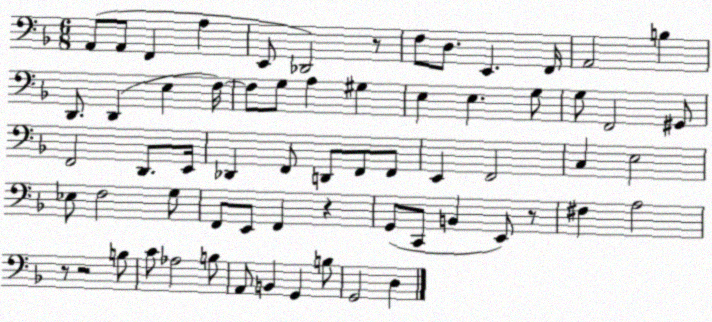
X:1
T:
M:6/8
L:1/8
K:F clef=bass
(A,, A,, F,,2 A,2 | E,, _D,,4) z | F, D,3/2 E,,3 F,,/2 | A,,4 =B,2 |
D,,3/2 (D,,2 E,2 F,/2-) | F, G, A,2 ^G,2 | E,2 E,3 G, | G, F,,4 ^G,, |
F,,4 D,,3/2 E,,/2 | _D,,2 F,, =D,, F,, F,, | E,,2 F,,4 | C,2 E,4 |
_E, F,4 G, | F,, E,, F,,2 z2 | (G,, C,, =B,,2 E,,) z | ^F,2 A,4 |
z z4 =B, | C _A,4 =B, | A,, =B,,2 G,,2 =B, | G,,4 D,2 |]